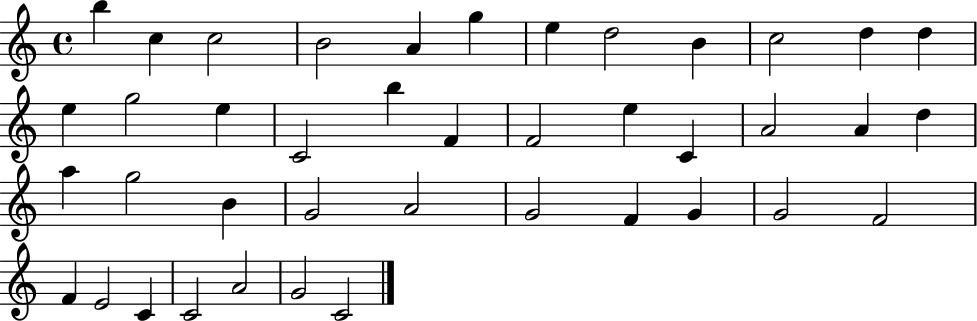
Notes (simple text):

B5/q C5/q C5/h B4/h A4/q G5/q E5/q D5/h B4/q C5/h D5/q D5/q E5/q G5/h E5/q C4/h B5/q F4/q F4/h E5/q C4/q A4/h A4/q D5/q A5/q G5/h B4/q G4/h A4/h G4/h F4/q G4/q G4/h F4/h F4/q E4/h C4/q C4/h A4/h G4/h C4/h